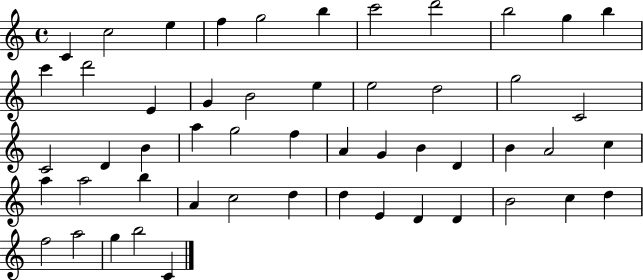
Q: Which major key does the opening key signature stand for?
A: C major